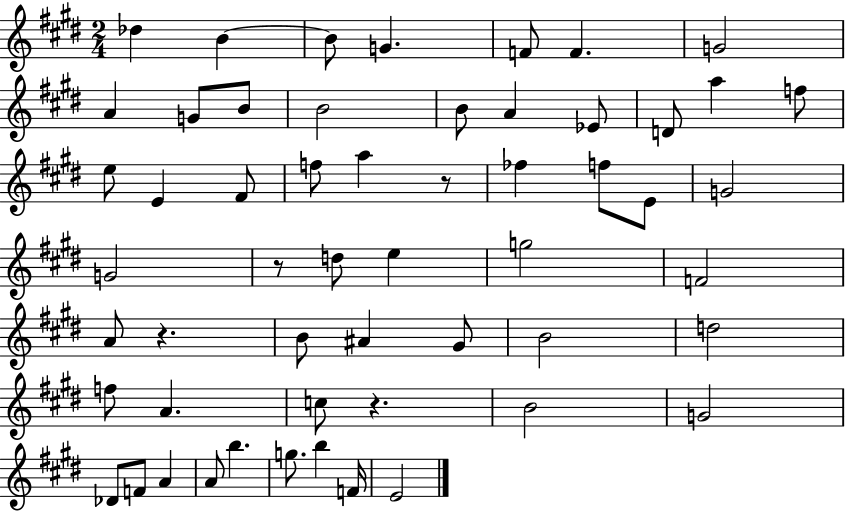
X:1
T:
M:2/4
L:1/8
K:E
_d2 B2- | B =G3 | =F =F3 | =G4 |
A2 =G B | B4 | B A2 _E | =D a2 =f |
e E2 F | =f a2 z | _f2 =f E | =G4 |
=G4 | z =d e2 | =g4 | =F4 |
A z3 | B ^A2 G | B4 | =d4 |
=f A3 | =c z3 | B4 | =G4 |
_D =F A2 | A b3 | =g3/2 b2 =F/2 | E4 |]